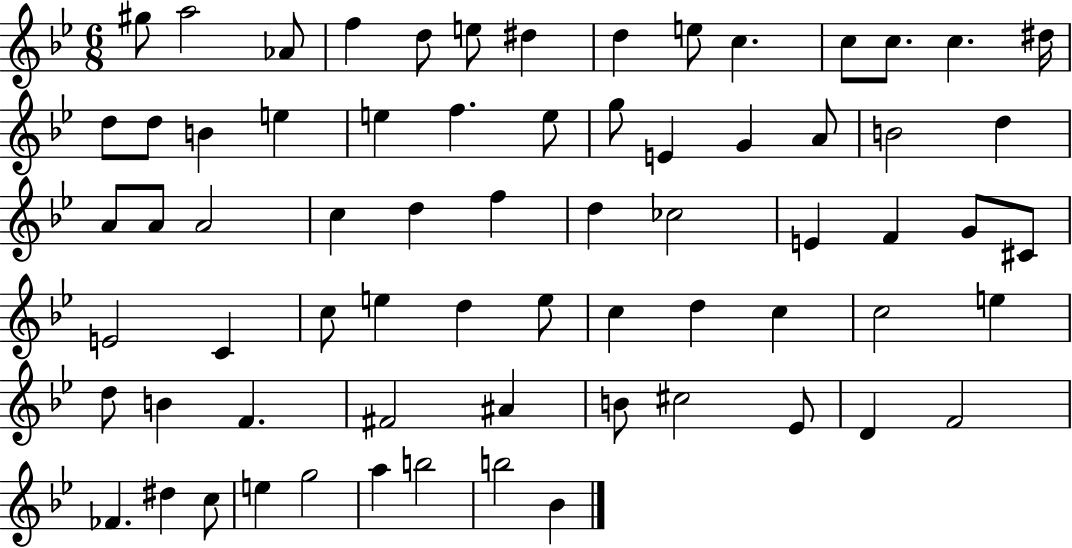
{
  \clef treble
  \numericTimeSignature
  \time 6/8
  \key bes \major
  gis''8 a''2 aes'8 | f''4 d''8 e''8 dis''4 | d''4 e''8 c''4. | c''8 c''8. c''4. dis''16 | \break d''8 d''8 b'4 e''4 | e''4 f''4. e''8 | g''8 e'4 g'4 a'8 | b'2 d''4 | \break a'8 a'8 a'2 | c''4 d''4 f''4 | d''4 ces''2 | e'4 f'4 g'8 cis'8 | \break e'2 c'4 | c''8 e''4 d''4 e''8 | c''4 d''4 c''4 | c''2 e''4 | \break d''8 b'4 f'4. | fis'2 ais'4 | b'8 cis''2 ees'8 | d'4 f'2 | \break fes'4. dis''4 c''8 | e''4 g''2 | a''4 b''2 | b''2 bes'4 | \break \bar "|."
}